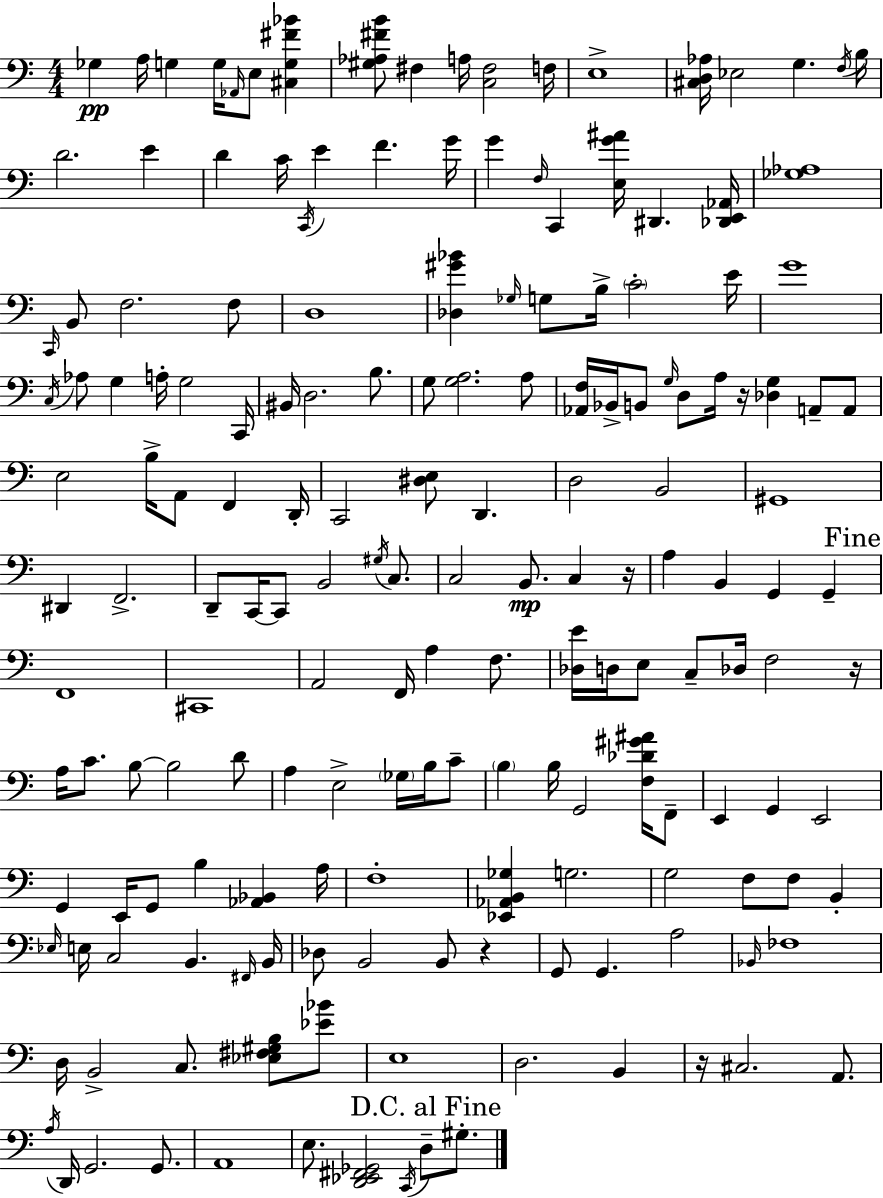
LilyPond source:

{
  \clef bass
  \numericTimeSignature
  \time 4/4
  \key c \major
  ges4\pp a16 g4 g16 \grace { aes,16 } e8 <cis g fis' bes'>4 | <gis aes fis' b'>8 fis4 a16 <c fis>2 f16 | e1-> | <cis d aes>16 ees2 g4. \acciaccatura { f16 } b16 | \break d'2. e'4 | d'4 c'16 \acciaccatura { c,16 } e'4 f'4. g'16 | g'4 \grace { f16 } c,4 <e g' ais'>16 dis,4. <des, e, aes,>16 | <ges aes>1 | \break \grace { c,16 } b,8 f2. f8 | d1 | <des gis' bes'>4 \grace { ges16 } g8 b16-> \parenthesize c'2-. e'16 | g'1 | \break \acciaccatura { c16 } aes8 g4 a16-. g2 c,16 | bis,16 d2. b8. | g8 <g a>2. a8 | <aes, f>16 bes,16-> b,8 \grace { g16 } d8 a16 r16 <des g>4 a,8-- a,8 | \break e2 b16-> a,8 f,4 d,16-. | c,2 <dis e>8 d,4. | d2 b,2 | gis,1 | \break dis,4 f,2.-> | d,8-- c,16~ c,8 b,2 \acciaccatura { gis16 } c8. | c2 b,8.\mp c4 r16 | a4 b,4 g,4 g,4-- | \break \once \override Score.RehearsalMark.break-visibility = #begin-of-line-invisible \once \override Score.RehearsalMark.self-alignment-X = #RIGHT \mark "Fine" f,1 | cis,1 | a,2 f,16 a4 f8. | <des e'>16 d16 e8 c8-- des16 f2 r16 | \break a16 c'8. b8~ b2 d'8 | a4 e2-> \parenthesize ges16 b16 c'8-- | \parenthesize b4 b16 g,2 <f des' gis' ais'>16 f,8-- | e,4 g,4 e,2 | \break g,4 e,16 g,8 b4 <aes, bes,>4 a16 | f1-. | <ees, aes, b, ges>4 g2. | g2 f8 f8 b,4-. | \break \grace { ees16 } e16 c2 b,4. \grace { fis,16 } b,16 | des8 b,2 b,8 r4 | g,8 g,4. a2 | \grace { bes,16 } fes1 | \break d16 b,2-> c8. <ees fis gis b>8 <ees' bes'>8 | e1 | d2. b,4 | r16 cis2. a,8. | \break \acciaccatura { a16 } d,16 g,2. g,8. | a,1 | e8. <d, ees, fis, ges,>2 \acciaccatura { c,16 } d8-- gis8.-. | \once \override Score.RehearsalMark.break-visibility = #begin-of-line-invisible \once \override Score.RehearsalMark.self-alignment-X = #RIGHT \mark "D.C. al Fine" \bar "|."
}